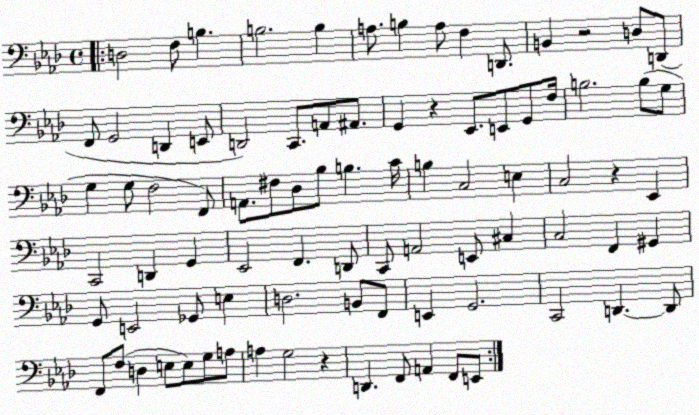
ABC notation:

X:1
T:
M:C
L:1/8
K:Ab clef=bass
|: =D,4 F, =B,3 | =B,6 =B,2 | =A,3/2 =B,2 =A, F,2 =D,,3/2 | =B,,2 z4 =D, (=D,, |
F,, G,,4 =D,,2 =E,, | =D,,4) C,,3/2 =A,, ^A,,3/2 | G,,2 z2 E,,3/2 =E,, G,, F,/2 | =B,6 (=B, G, |
G,2 G, F,4 F,,) | =A,,3/2 ^F, D, B, =B,3 C/2 | =B,2 C,4 =E,2 | C,4 z2 E,,2 |
C,,4 =D,,2 G,,2 | E,,4 F,,3 =D,, | C,, =A,,4 =E,, ^C,2 | C,4 F,,2 ^G,,2 |
G,, =E,,4 _G,, =E,2 | =D,6 =B,, F,, | =E,,2 G,,6 | C,,4 =D,,3- =D,, |
F,, (F, =D,2 =E, =E,) G, =A, | =A,2 G,4 z2 | =D,,3 F,, =A,,2 F,, =E,, :|